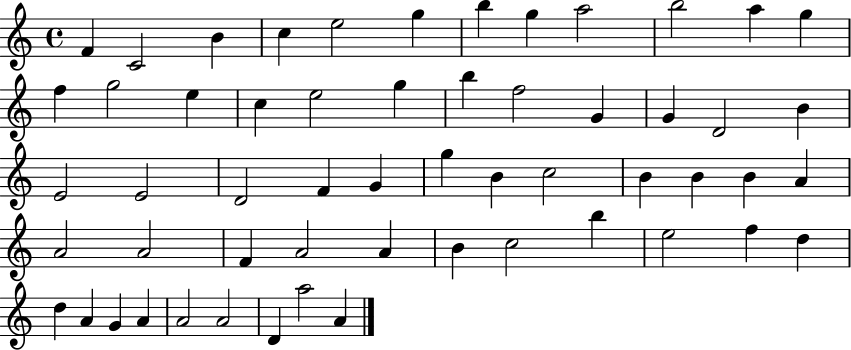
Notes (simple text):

F4/q C4/h B4/q C5/q E5/h G5/q B5/q G5/q A5/h B5/h A5/q G5/q F5/q G5/h E5/q C5/q E5/h G5/q B5/q F5/h G4/q G4/q D4/h B4/q E4/h E4/h D4/h F4/q G4/q G5/q B4/q C5/h B4/q B4/q B4/q A4/q A4/h A4/h F4/q A4/h A4/q B4/q C5/h B5/q E5/h F5/q D5/q D5/q A4/q G4/q A4/q A4/h A4/h D4/q A5/h A4/q